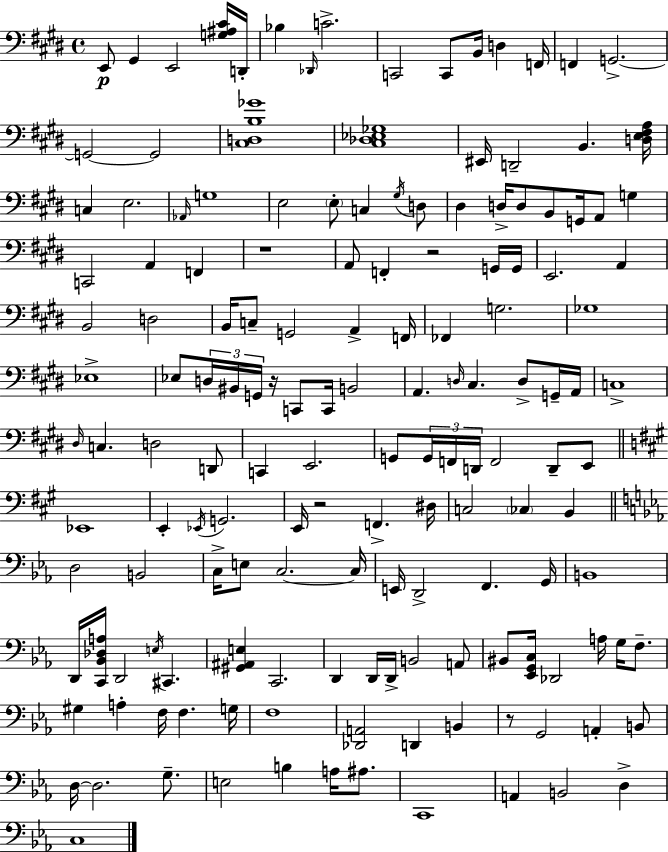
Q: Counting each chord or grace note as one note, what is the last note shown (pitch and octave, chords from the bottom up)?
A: C3